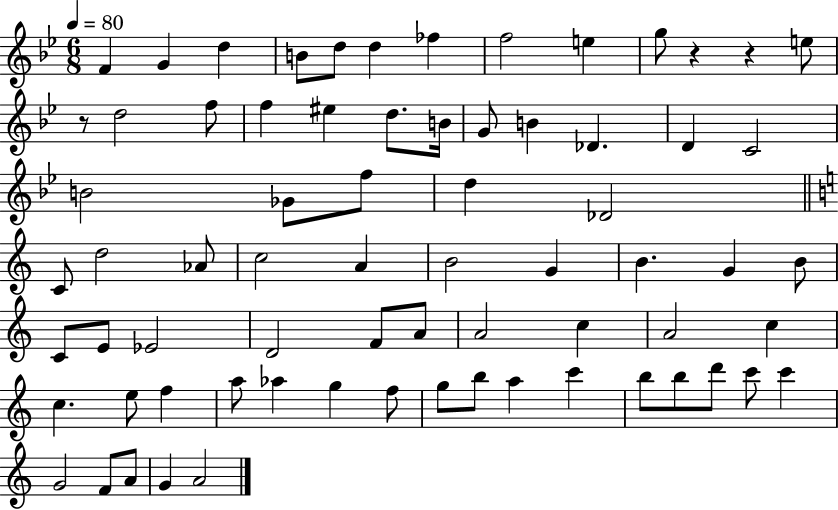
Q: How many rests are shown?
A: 3